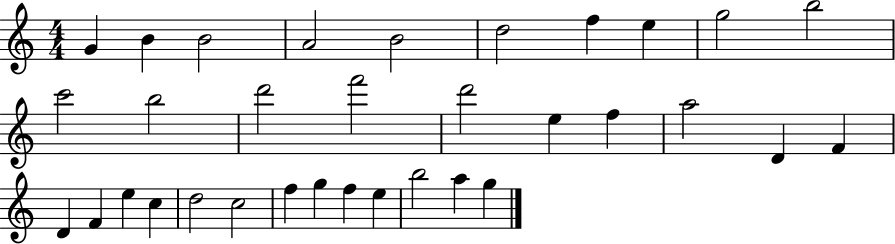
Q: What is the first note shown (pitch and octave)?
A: G4